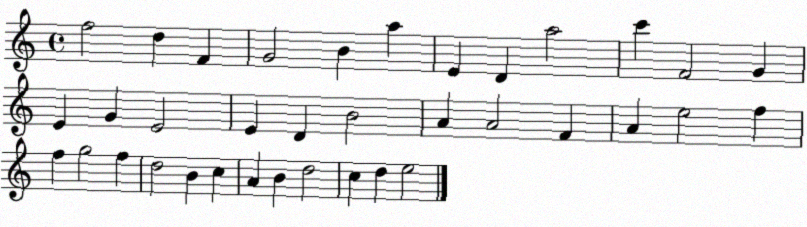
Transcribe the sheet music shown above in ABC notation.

X:1
T:
M:C
L:1/8
K:C
f4 d2 F2 | G4 B2 a2 | E2 D2 a4 | c'2 F4 G2 |
E2 G2 E4 | E2 D2 B4 | A2 A4 F2 | A2 e4 f2 |
f2 g4 f2 | d4 B2 c2 | A2 B2 d4 | c2 d2 e4 |]